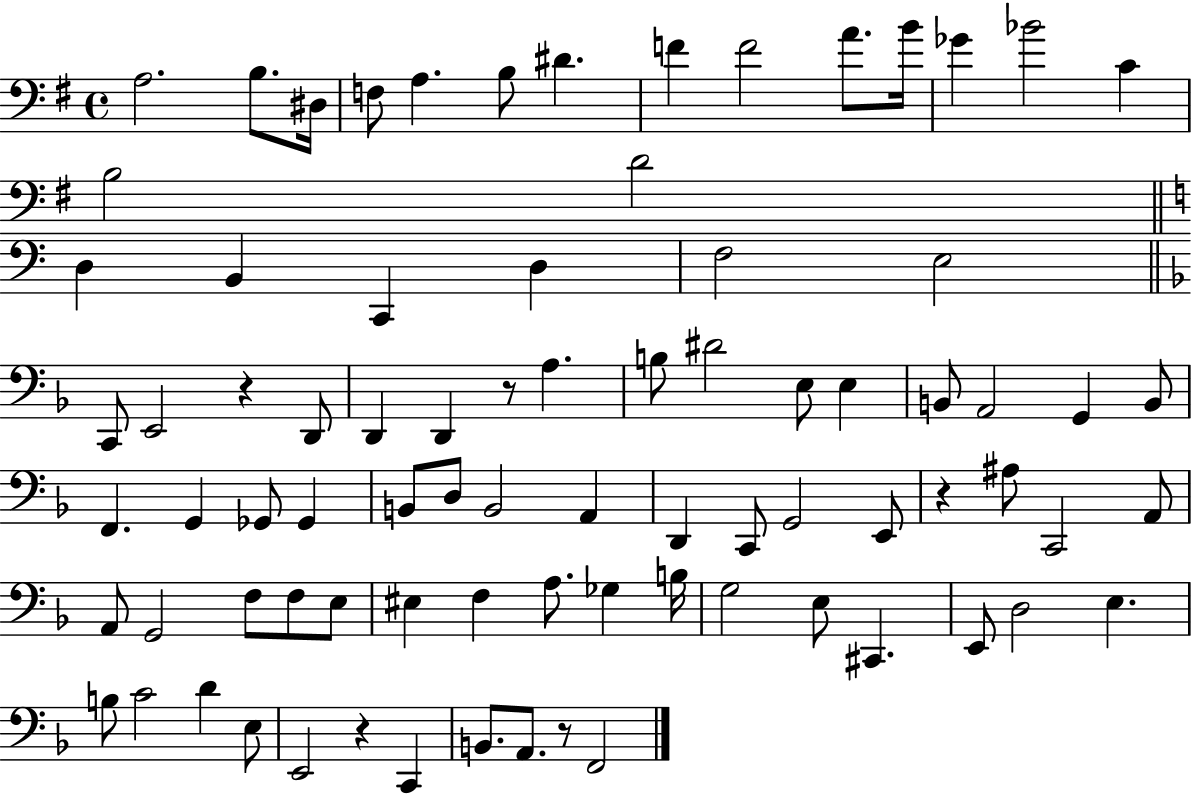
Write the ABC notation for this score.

X:1
T:
M:C
L:1/8
K:G clef=bass
A,6 B,3/2 ^D,/2 | =F, A,3 B, ^D3 | =F2 =F4 A3/2 B/2 | _G2 _B4 C2 |
B,4 D4 ||
K:C clef=bass
D,2 B,,2 C,,2 D,2 | F,4 E,4 ||
K:F clef=bass
C,, E,,4 z2 D,, | D,,2 D,,2 z A,3 | =B, ^D4 E, E,2 | =B,, A,,4 G,,2 =B,, |
F,,3 G,,2 _G,, _G,,2 | =B,, D, =B,,4 A,,2 | D,,2 C,, G,,4 E,, | z2 ^A, C,,4 =A,, |
A,, G,,4 F, F, E, | ^E,2 F,2 A,3/2 _G,2 =B,/2 | G,4 E, ^C,,3 | E,, D,4 E,3 |
=B, C4 D2 E, | E,,4 z2 C,,2 | =B,,3/2 A,,3/2 z F,,4 |]